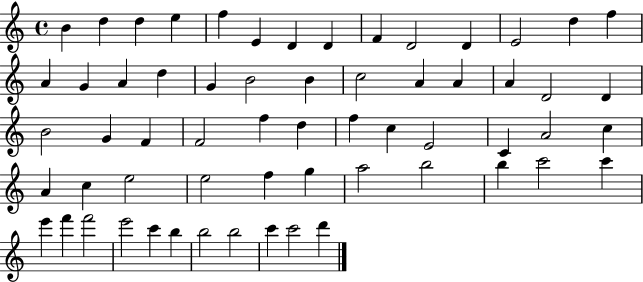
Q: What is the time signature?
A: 4/4